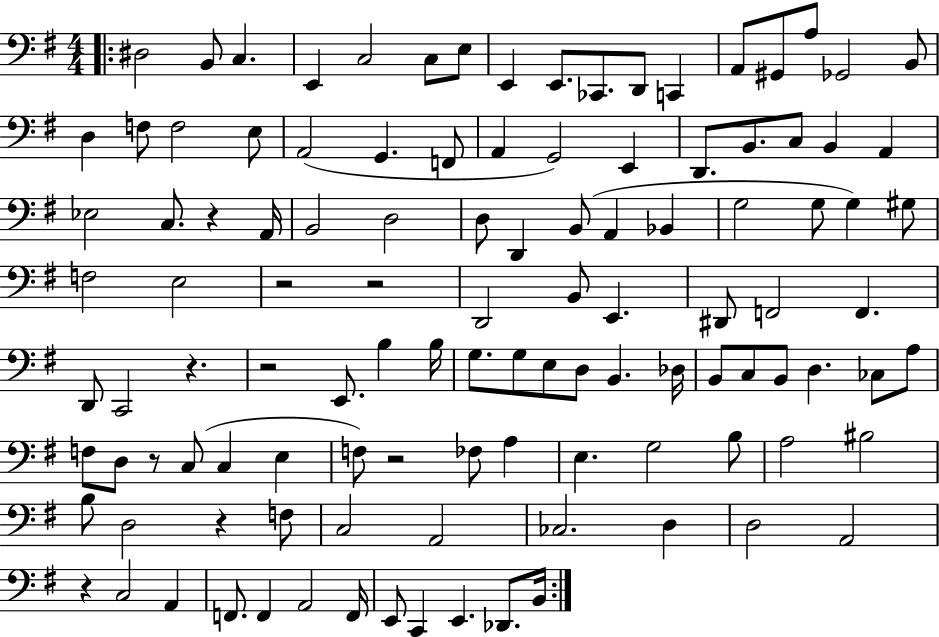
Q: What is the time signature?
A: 4/4